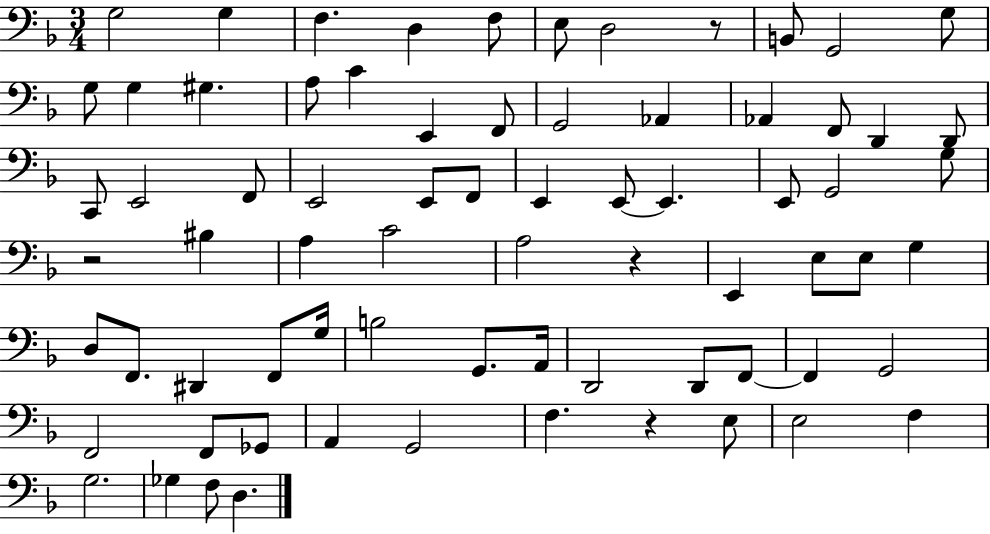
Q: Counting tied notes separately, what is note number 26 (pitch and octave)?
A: F2